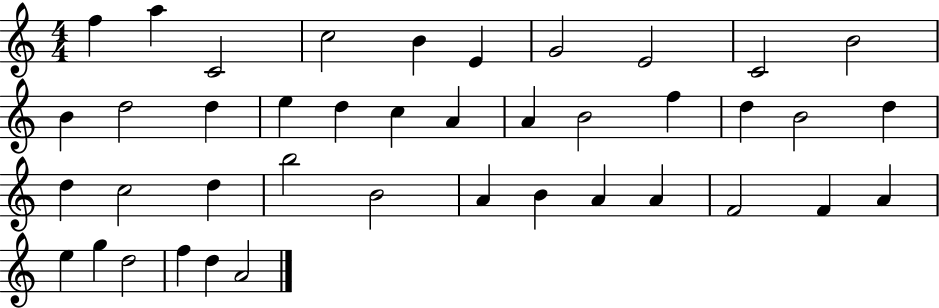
{
  \clef treble
  \numericTimeSignature
  \time 4/4
  \key c \major
  f''4 a''4 c'2 | c''2 b'4 e'4 | g'2 e'2 | c'2 b'2 | \break b'4 d''2 d''4 | e''4 d''4 c''4 a'4 | a'4 b'2 f''4 | d''4 b'2 d''4 | \break d''4 c''2 d''4 | b''2 b'2 | a'4 b'4 a'4 a'4 | f'2 f'4 a'4 | \break e''4 g''4 d''2 | f''4 d''4 a'2 | \bar "|."
}